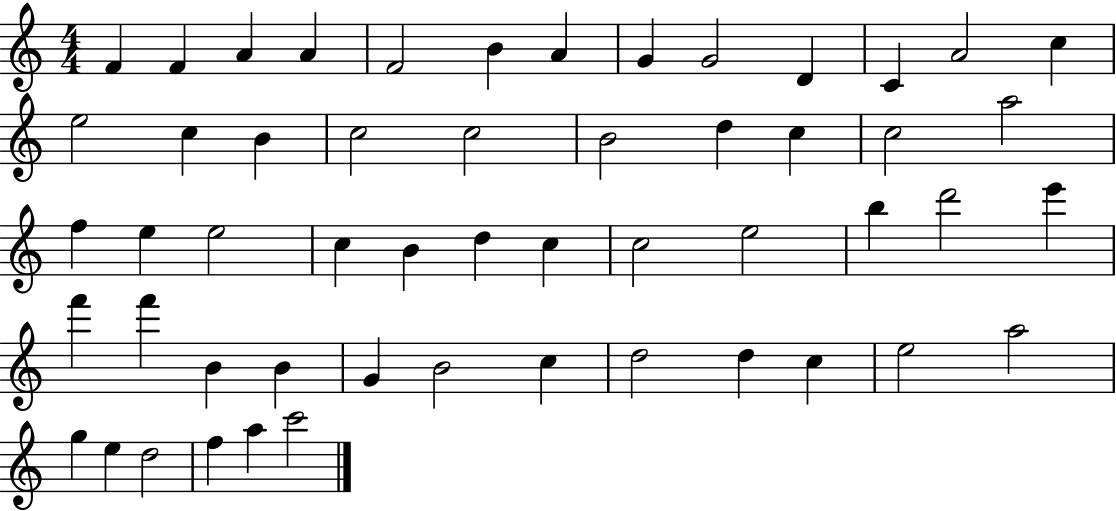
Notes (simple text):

F4/q F4/q A4/q A4/q F4/h B4/q A4/q G4/q G4/h D4/q C4/q A4/h C5/q E5/h C5/q B4/q C5/h C5/h B4/h D5/q C5/q C5/h A5/h F5/q E5/q E5/h C5/q B4/q D5/q C5/q C5/h E5/h B5/q D6/h E6/q F6/q F6/q B4/q B4/q G4/q B4/h C5/q D5/h D5/q C5/q E5/h A5/h G5/q E5/q D5/h F5/q A5/q C6/h